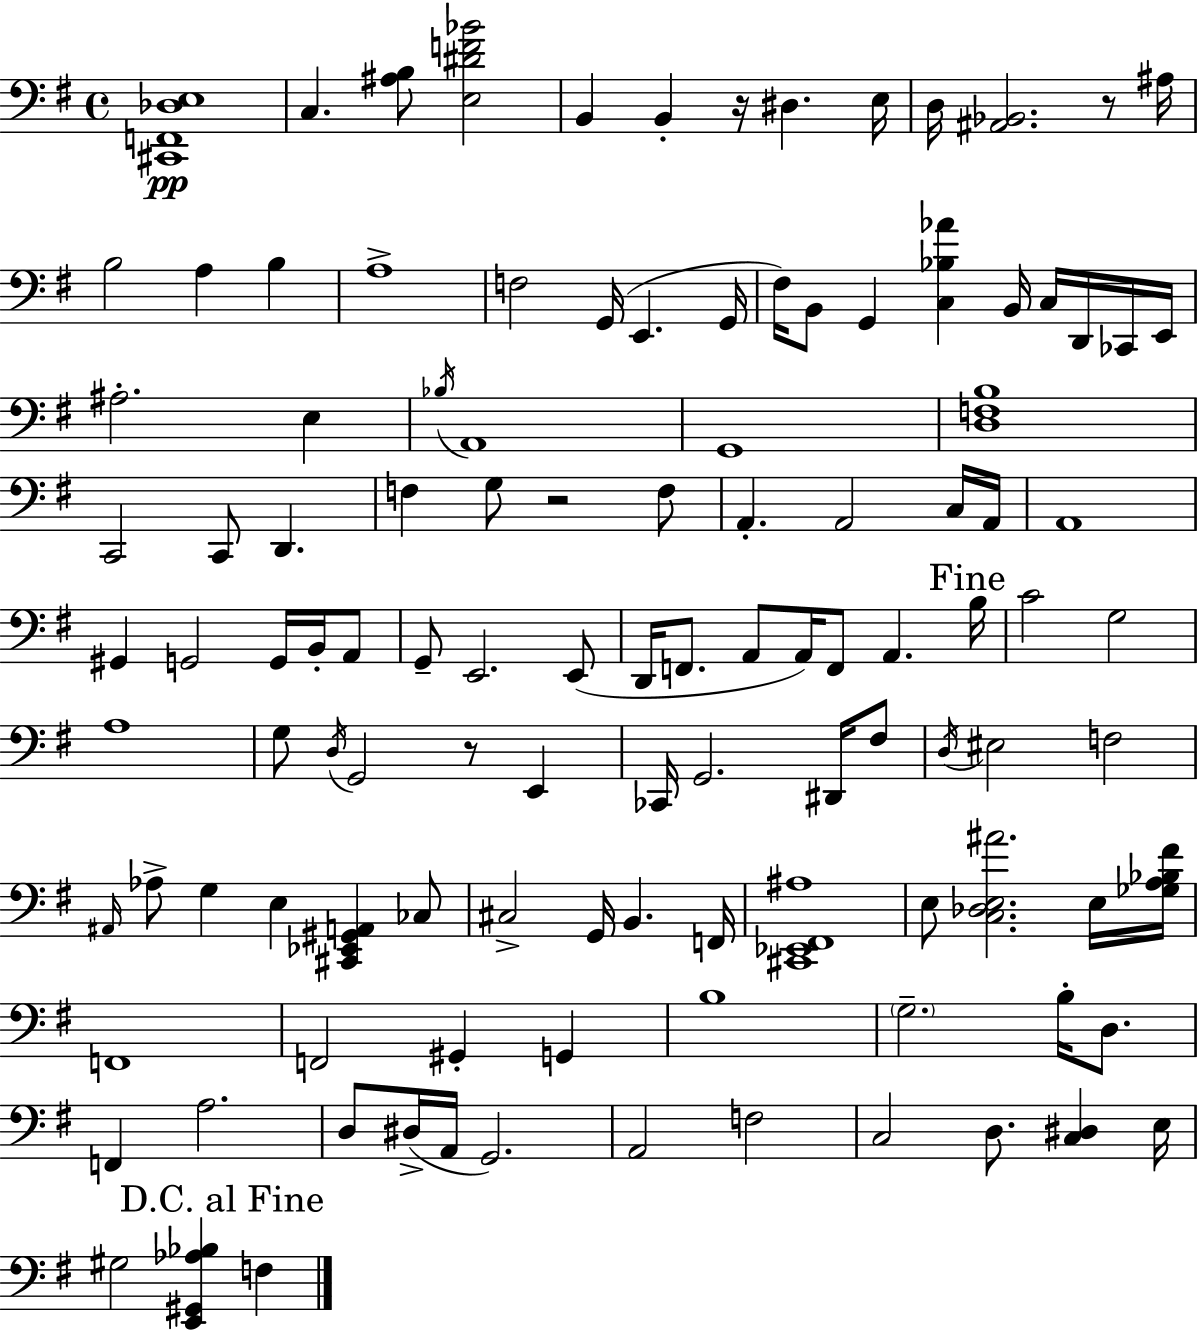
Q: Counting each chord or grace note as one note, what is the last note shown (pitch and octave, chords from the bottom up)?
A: F3